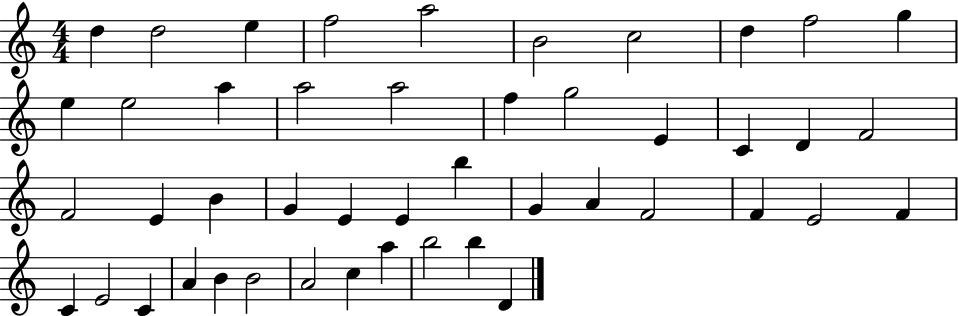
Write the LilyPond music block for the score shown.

{
  \clef treble
  \numericTimeSignature
  \time 4/4
  \key c \major
  d''4 d''2 e''4 | f''2 a''2 | b'2 c''2 | d''4 f''2 g''4 | \break e''4 e''2 a''4 | a''2 a''2 | f''4 g''2 e'4 | c'4 d'4 f'2 | \break f'2 e'4 b'4 | g'4 e'4 e'4 b''4 | g'4 a'4 f'2 | f'4 e'2 f'4 | \break c'4 e'2 c'4 | a'4 b'4 b'2 | a'2 c''4 a''4 | b''2 b''4 d'4 | \break \bar "|."
}